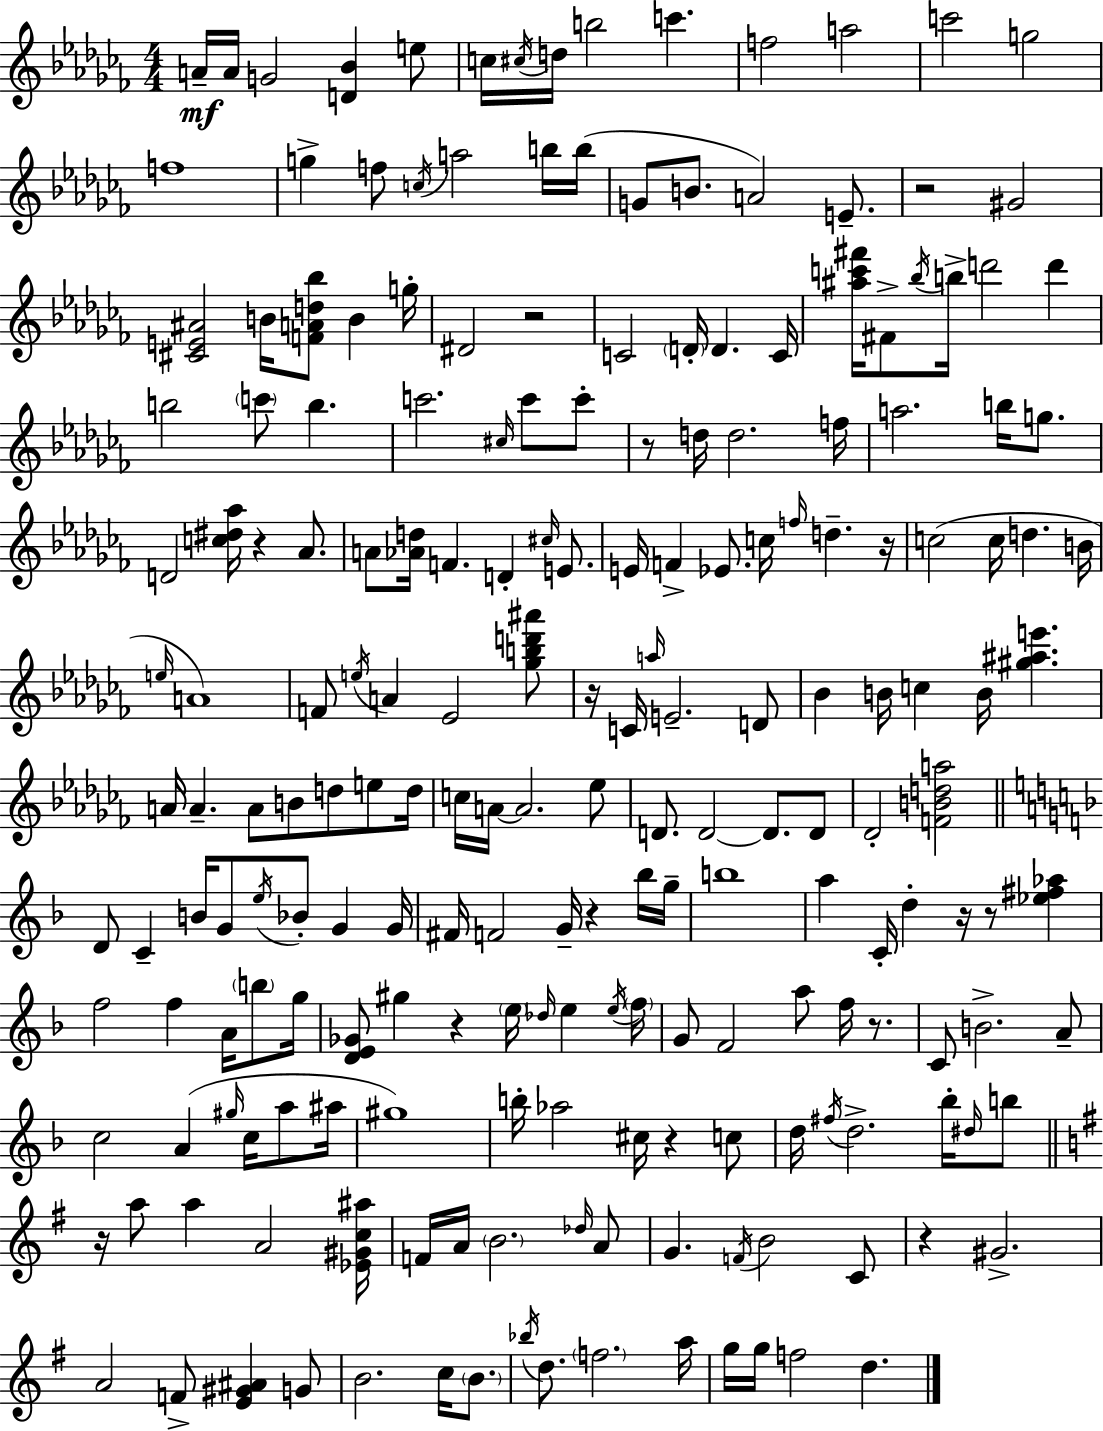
X:1
T:
M:4/4
L:1/8
K:Abm
!mf!!tenuto!=A/2 =A/2 =G4 [=DB]2 =e | =c/2 {/^c/2} =d/2 =b4 =c'3 | =f4 =a4 | =c'4 =g4 |
=f8 | !accent!=g2 =f {/=c/2} =a4 =b/2 (=b/2 | =G =B3/2 =A4) !tenuto!=E3/2 | z4 ^G4 |
[^C=E^A]4 =B/2 [=F=A=d_b] =B2 .=g/2 | ^D4 z4 | =C4 .=D/2 =D3 =C/2 | [^a=c'^f']/2 !accent!^F {/b/2} !accent!=b/2 =d'4 =d'2 |
=b4 =c' =b3 | =c'6 {^c/2} =c' .=c' | z =d/2 =d6 =f/2 | =a6 =b/2 =g3/2 |
=D4 [=c^da]/2 z2 A3/2 | =A [_A=d]/2 =F3 .=D2 {^c/2} =E3/2 | =E/2 !accent!=F2 _E3/2 =c/2 {=f/2} !tenuto!=d3 z/2 | (=c4 =c/2 =d3 =B/2 |
{=e/2} =A8) | =F {/=e/2} =A2 _E4 [g=b=d'^a'] | z/2 =C/2 {=a/2} !tenuto!=E6 =D | B2 =B/2 =c2 =B/2 [^g^a=e']3 |
=A/2 !tenuto!=A3 =A =B =d =e =d/2 | =c/2 =A/2- =A6 e | =D3/2 =D4- =D3/2 =D | .D4 [=F=B=d=a]4 ||
K:Dm
D !tenuto!C2 =B/2 G {/e/2} ._B G2 G/2 | ^F/2 =F4 !tenuto!G/2 z2 b/2 !tenuto!g/2 | =b8 | a2 .C/2 .d2 z/2 z [_e^f_a]2 |
f4 f2 A/2 =b g/2 | [DE_G] ^g2 z2 e/2 {_d/2} e2 {/e/2} f/2 | G F4 a f/2 z3/2 | C !accent!=B6 !tenuto!A |
c4 (A2 {^g/2} c/2 a ^a/2 | ^g8) | .=b/2 _a4 ^c/2 z2 =c | d/2 {/^f/2} !accent!d6 .b/2 {^d/2} =b ||
K:G
z/2 a a2 A4 [_E^Gc^a]/2 | =F/2 A/2 B6 {_d/2} A | G3 {/=F/2} B4 C | z2 !accent!^G6 |
A4 !accent!=F [E^G^A]2 =G | B6 c/2 B3/2 | {/_b/2} d3/2 =f6 a/2 | g/2 g/2 =f4 d3 |]